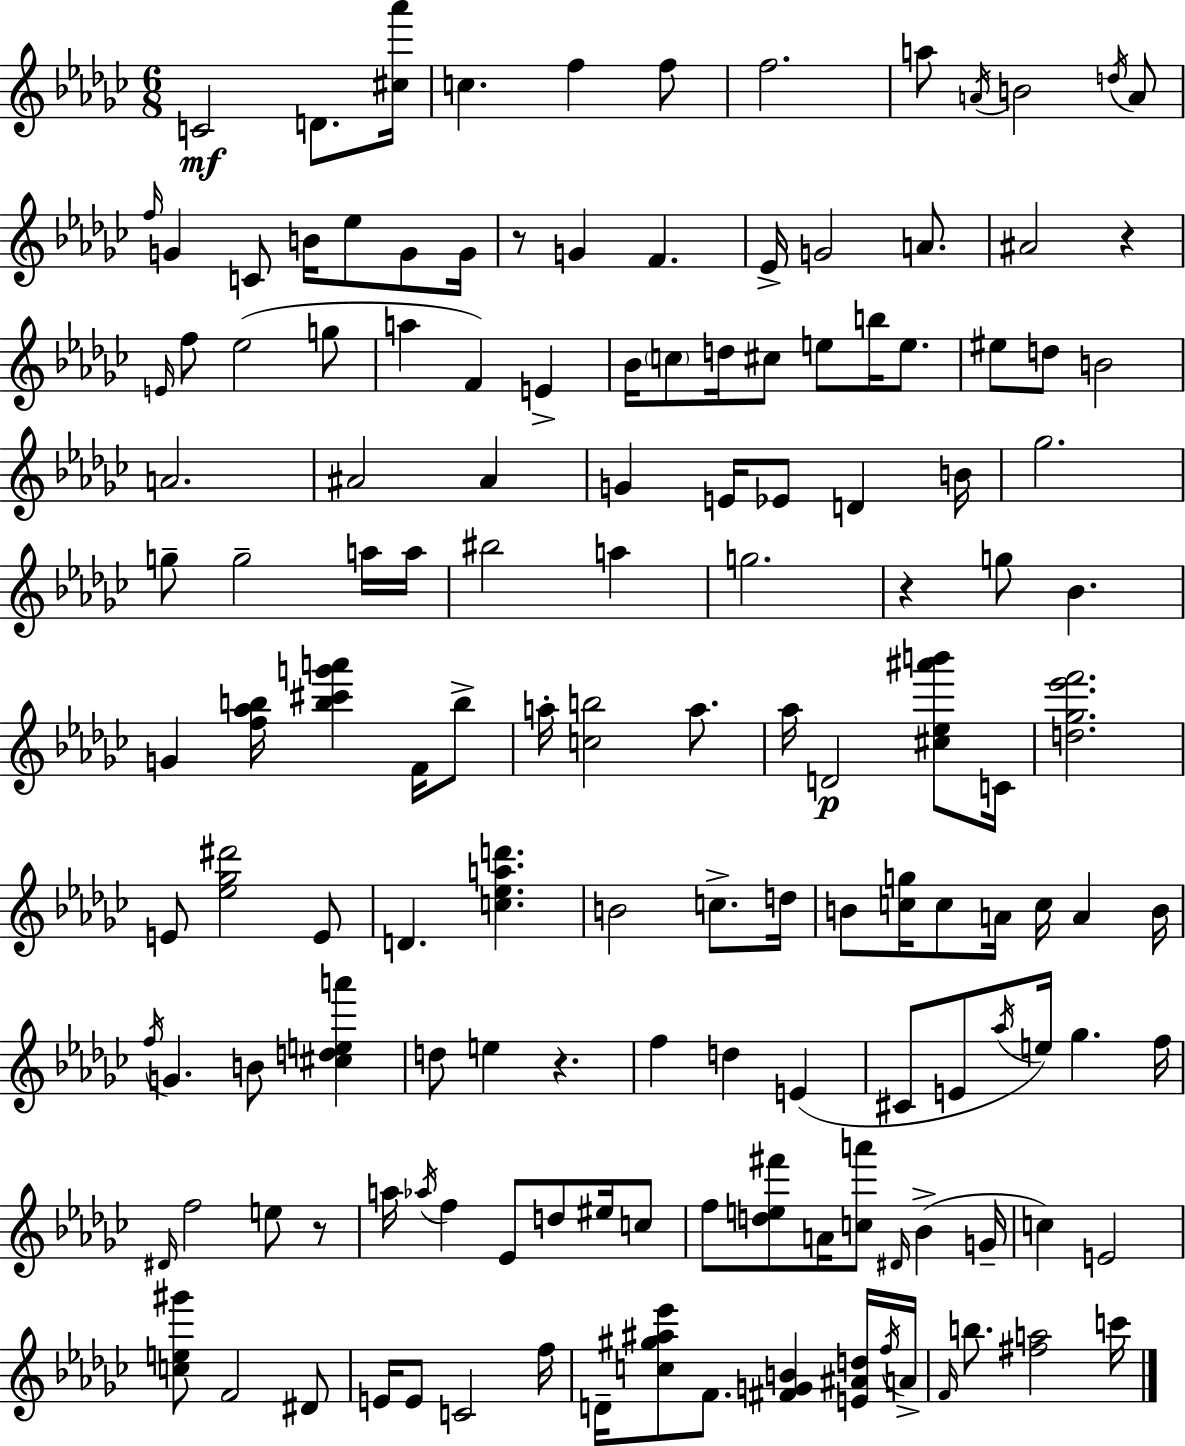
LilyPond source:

{
  \clef treble
  \numericTimeSignature
  \time 6/8
  \key ees \minor
  c'2\mf d'8. <cis'' aes'''>16 | c''4. f''4 f''8 | f''2. | a''8 \acciaccatura { a'16 } b'2 \acciaccatura { d''16 } a'8 | \break \grace { f''16 } g'4 c'8 b'16 ees''8 g'8 g'16 | r8 g'4 f'4. | ees'16-> g'2 a'8. | ais'2 r4 | \break \grace { e'16 } f''8 ees''2( g''8 | a''4 f'4) e'4-> | bes'16 \parenthesize c''8 d''16 cis''8 e''8 b''16 e''8. | eis''8 d''8 b'2 | \break a'2. | ais'2 ais'4 | g'4 e'16 ees'8 d'4 b'16 | ges''2. | \break g''8-- g''2-- a''16 a''16 | bis''2 a''4 | g''2. | r4 g''8 bes'4. | \break g'4 <f'' aes'' b''>16 <b'' cis''' g''' a'''>4 f'16 b''8-> | a''16-. <c'' b''>2 a''8. | aes''16 d'2\p <cis'' ees'' ais''' b'''>8 c'16 | <d'' ges'' ees''' f'''>2. | \break e'8 <ees'' ges'' dis'''>2 e'8 | d'4. <c'' ees'' a'' d'''>4. | b'2 c''8.-> d''16 | b'8 <c'' g''>16 c''8 a'16 c''16 a'4 b'16 | \break \acciaccatura { f''16 } g'4. b'8 <cis'' d'' e'' a'''>4 | d''8 e''4 r4. | f''4 d''4 e'4( | cis'8 e'8 \acciaccatura { aes''16 } e''16) ges''4. f''16 | \break \grace { dis'16 } f''2 e''8 r8 | a''16 \acciaccatura { aes''16 } f''4 ees'8 d''8 eis''16 c''8 | f''8 <d'' e'' fis'''>8 a'16 <c'' a'''>8 \grace { dis'16 } bes'4->( g'16-- | c''4) e'2 | \break <c'' e'' gis'''>8 f'2 dis'8 | e'16 e'8 c'2 f''16 | d'16-- <c'' gis'' ais'' ees'''>8 f'8. <fis' g' b'>4 <e' ais' d''>16 \acciaccatura { f''16 } a'16-> | \grace { f'16 } b''8. <fis'' a''>2 c'''16 | \break \bar "|."
}